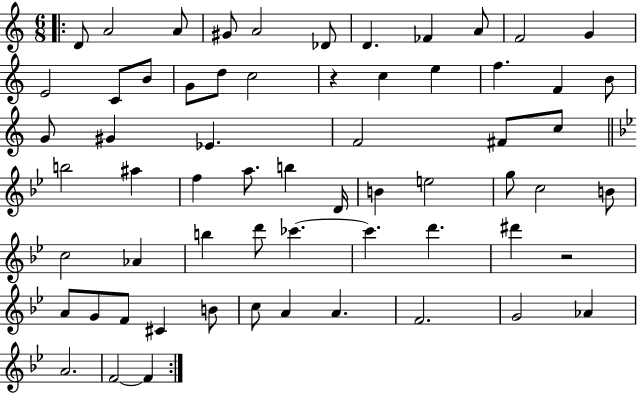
{
  \clef treble
  \numericTimeSignature
  \time 6/8
  \key c \major
  \repeat volta 2 { \bar ".|:" d'8 a'2 a'8 | gis'8 a'2 des'8 | d'4. fes'4 a'8 | f'2 g'4 | \break e'2 c'8 b'8 | g'8 d''8 c''2 | r4 c''4 e''4 | f''4. f'4 b'8 | \break g'8 gis'4 ees'4. | f'2 fis'8 c''8 | \bar "||" \break \key bes \major b''2 ais''4 | f''4 a''8. b''4 d'16 | b'4 e''2 | g''8 c''2 b'8 | \break c''2 aes'4 | b''4 d'''8 ces'''4.~ | ces'''4. d'''4. | dis'''4 r2 | \break a'8 g'8 f'8 cis'4 b'8 | c''8 a'4 a'4. | f'2. | g'2 aes'4 | \break a'2. | f'2~ f'4 | }
}